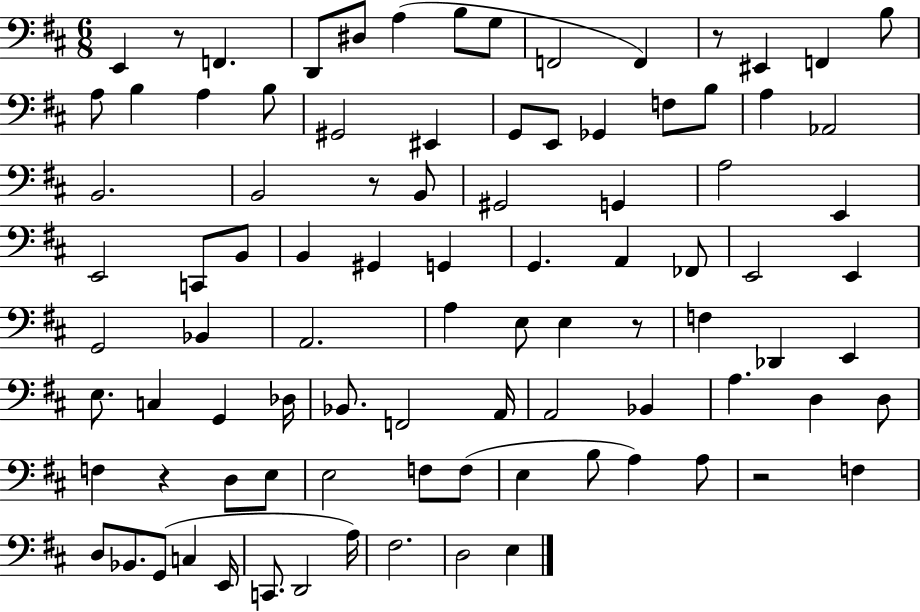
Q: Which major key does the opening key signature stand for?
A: D major